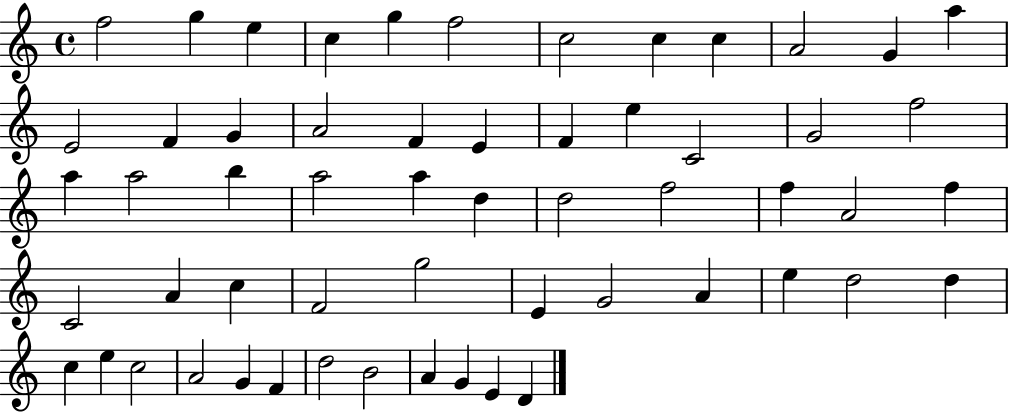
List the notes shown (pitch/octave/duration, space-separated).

F5/h G5/q E5/q C5/q G5/q F5/h C5/h C5/q C5/q A4/h G4/q A5/q E4/h F4/q G4/q A4/h F4/q E4/q F4/q E5/q C4/h G4/h F5/h A5/q A5/h B5/q A5/h A5/q D5/q D5/h F5/h F5/q A4/h F5/q C4/h A4/q C5/q F4/h G5/h E4/q G4/h A4/q E5/q D5/h D5/q C5/q E5/q C5/h A4/h G4/q F4/q D5/h B4/h A4/q G4/q E4/q D4/q